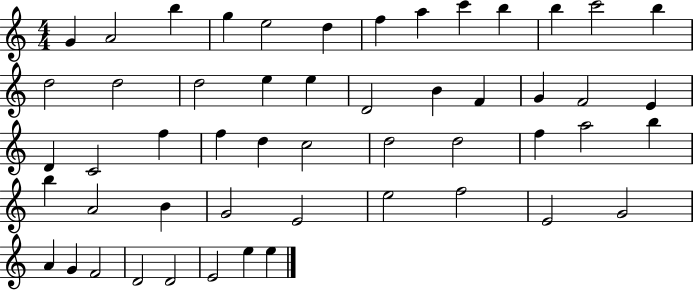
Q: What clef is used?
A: treble